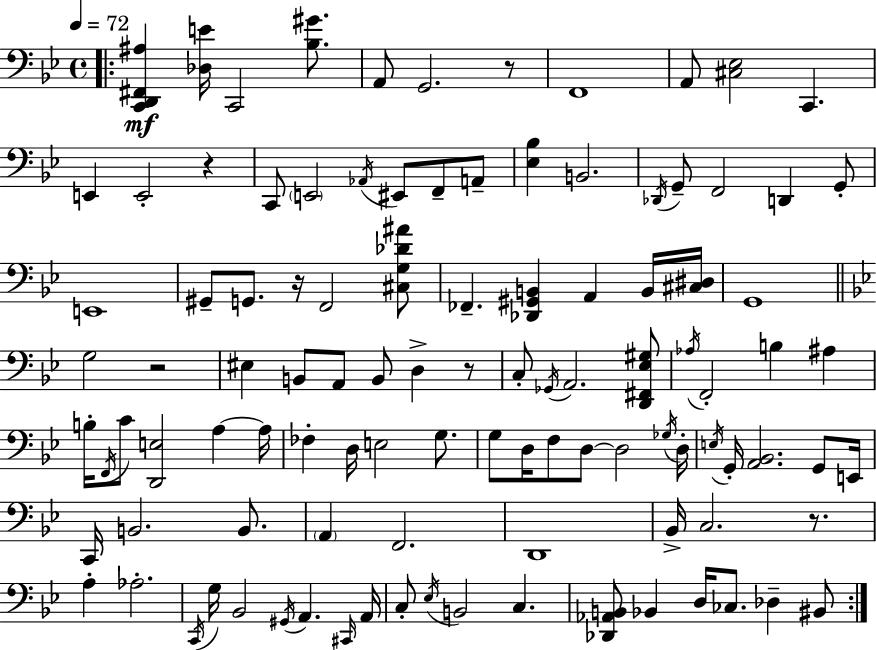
[C2,D2,F#2,A#3]/q [Db3,E4]/s C2/h [Bb3,G#4]/e. A2/e G2/h. R/e F2/w A2/e [C#3,Eb3]/h C2/q. E2/q E2/h R/q C2/e E2/h {Ab2/s} E#2/e F2/e A2/e [Eb3,Bb3]/q B2/h. {Db2/s} G2/e F2/h D2/q G2/e E2/w G#2/e G2/e. R/s F2/h [C#3,G3,Db4,A#4]/e Fb2/q. [Db2,G#2,B2]/q A2/q B2/s [C#3,D#3]/s G2/w G3/h R/h E#3/q B2/e A2/e B2/e D3/q R/e C3/e {Gb2/s} A2/h. [D2,F#2,Eb3,G#3]/e {Ab3/s} F2/h B3/q A#3/q B3/s {F2/s} C4/e [D2,E3]/h A3/q A3/s Fb3/q D3/s E3/h G3/e. G3/e D3/s F3/e D3/e D3/h {Gb3/s} D3/s {E3/s} G2/s [A2,Bb2]/h. G2/e E2/s C2/s B2/h. B2/e. A2/q F2/h. D2/w Bb2/s C3/h. R/e. A3/q Ab3/h. {C2/s} G3/s Bb2/h {G#2/s} A2/q. {C#2/s} A2/s C3/e {Eb3/s} B2/h C3/q. [Db2,Ab2,B2]/e Bb2/q D3/s Cb3/e. Db3/q B#2/e